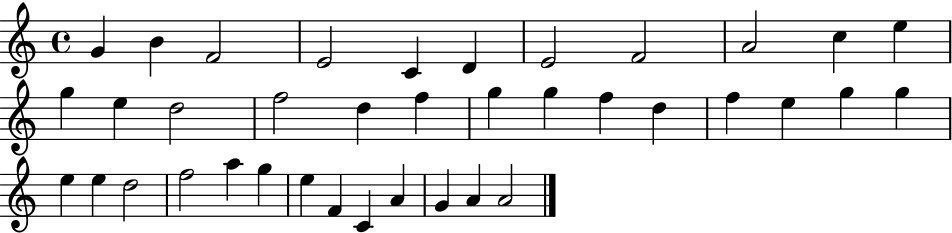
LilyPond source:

{
  \clef treble
  \time 4/4
  \defaultTimeSignature
  \key c \major
  g'4 b'4 f'2 | e'2 c'4 d'4 | e'2 f'2 | a'2 c''4 e''4 | \break g''4 e''4 d''2 | f''2 d''4 f''4 | g''4 g''4 f''4 d''4 | f''4 e''4 g''4 g''4 | \break e''4 e''4 d''2 | f''2 a''4 g''4 | e''4 f'4 c'4 a'4 | g'4 a'4 a'2 | \break \bar "|."
}